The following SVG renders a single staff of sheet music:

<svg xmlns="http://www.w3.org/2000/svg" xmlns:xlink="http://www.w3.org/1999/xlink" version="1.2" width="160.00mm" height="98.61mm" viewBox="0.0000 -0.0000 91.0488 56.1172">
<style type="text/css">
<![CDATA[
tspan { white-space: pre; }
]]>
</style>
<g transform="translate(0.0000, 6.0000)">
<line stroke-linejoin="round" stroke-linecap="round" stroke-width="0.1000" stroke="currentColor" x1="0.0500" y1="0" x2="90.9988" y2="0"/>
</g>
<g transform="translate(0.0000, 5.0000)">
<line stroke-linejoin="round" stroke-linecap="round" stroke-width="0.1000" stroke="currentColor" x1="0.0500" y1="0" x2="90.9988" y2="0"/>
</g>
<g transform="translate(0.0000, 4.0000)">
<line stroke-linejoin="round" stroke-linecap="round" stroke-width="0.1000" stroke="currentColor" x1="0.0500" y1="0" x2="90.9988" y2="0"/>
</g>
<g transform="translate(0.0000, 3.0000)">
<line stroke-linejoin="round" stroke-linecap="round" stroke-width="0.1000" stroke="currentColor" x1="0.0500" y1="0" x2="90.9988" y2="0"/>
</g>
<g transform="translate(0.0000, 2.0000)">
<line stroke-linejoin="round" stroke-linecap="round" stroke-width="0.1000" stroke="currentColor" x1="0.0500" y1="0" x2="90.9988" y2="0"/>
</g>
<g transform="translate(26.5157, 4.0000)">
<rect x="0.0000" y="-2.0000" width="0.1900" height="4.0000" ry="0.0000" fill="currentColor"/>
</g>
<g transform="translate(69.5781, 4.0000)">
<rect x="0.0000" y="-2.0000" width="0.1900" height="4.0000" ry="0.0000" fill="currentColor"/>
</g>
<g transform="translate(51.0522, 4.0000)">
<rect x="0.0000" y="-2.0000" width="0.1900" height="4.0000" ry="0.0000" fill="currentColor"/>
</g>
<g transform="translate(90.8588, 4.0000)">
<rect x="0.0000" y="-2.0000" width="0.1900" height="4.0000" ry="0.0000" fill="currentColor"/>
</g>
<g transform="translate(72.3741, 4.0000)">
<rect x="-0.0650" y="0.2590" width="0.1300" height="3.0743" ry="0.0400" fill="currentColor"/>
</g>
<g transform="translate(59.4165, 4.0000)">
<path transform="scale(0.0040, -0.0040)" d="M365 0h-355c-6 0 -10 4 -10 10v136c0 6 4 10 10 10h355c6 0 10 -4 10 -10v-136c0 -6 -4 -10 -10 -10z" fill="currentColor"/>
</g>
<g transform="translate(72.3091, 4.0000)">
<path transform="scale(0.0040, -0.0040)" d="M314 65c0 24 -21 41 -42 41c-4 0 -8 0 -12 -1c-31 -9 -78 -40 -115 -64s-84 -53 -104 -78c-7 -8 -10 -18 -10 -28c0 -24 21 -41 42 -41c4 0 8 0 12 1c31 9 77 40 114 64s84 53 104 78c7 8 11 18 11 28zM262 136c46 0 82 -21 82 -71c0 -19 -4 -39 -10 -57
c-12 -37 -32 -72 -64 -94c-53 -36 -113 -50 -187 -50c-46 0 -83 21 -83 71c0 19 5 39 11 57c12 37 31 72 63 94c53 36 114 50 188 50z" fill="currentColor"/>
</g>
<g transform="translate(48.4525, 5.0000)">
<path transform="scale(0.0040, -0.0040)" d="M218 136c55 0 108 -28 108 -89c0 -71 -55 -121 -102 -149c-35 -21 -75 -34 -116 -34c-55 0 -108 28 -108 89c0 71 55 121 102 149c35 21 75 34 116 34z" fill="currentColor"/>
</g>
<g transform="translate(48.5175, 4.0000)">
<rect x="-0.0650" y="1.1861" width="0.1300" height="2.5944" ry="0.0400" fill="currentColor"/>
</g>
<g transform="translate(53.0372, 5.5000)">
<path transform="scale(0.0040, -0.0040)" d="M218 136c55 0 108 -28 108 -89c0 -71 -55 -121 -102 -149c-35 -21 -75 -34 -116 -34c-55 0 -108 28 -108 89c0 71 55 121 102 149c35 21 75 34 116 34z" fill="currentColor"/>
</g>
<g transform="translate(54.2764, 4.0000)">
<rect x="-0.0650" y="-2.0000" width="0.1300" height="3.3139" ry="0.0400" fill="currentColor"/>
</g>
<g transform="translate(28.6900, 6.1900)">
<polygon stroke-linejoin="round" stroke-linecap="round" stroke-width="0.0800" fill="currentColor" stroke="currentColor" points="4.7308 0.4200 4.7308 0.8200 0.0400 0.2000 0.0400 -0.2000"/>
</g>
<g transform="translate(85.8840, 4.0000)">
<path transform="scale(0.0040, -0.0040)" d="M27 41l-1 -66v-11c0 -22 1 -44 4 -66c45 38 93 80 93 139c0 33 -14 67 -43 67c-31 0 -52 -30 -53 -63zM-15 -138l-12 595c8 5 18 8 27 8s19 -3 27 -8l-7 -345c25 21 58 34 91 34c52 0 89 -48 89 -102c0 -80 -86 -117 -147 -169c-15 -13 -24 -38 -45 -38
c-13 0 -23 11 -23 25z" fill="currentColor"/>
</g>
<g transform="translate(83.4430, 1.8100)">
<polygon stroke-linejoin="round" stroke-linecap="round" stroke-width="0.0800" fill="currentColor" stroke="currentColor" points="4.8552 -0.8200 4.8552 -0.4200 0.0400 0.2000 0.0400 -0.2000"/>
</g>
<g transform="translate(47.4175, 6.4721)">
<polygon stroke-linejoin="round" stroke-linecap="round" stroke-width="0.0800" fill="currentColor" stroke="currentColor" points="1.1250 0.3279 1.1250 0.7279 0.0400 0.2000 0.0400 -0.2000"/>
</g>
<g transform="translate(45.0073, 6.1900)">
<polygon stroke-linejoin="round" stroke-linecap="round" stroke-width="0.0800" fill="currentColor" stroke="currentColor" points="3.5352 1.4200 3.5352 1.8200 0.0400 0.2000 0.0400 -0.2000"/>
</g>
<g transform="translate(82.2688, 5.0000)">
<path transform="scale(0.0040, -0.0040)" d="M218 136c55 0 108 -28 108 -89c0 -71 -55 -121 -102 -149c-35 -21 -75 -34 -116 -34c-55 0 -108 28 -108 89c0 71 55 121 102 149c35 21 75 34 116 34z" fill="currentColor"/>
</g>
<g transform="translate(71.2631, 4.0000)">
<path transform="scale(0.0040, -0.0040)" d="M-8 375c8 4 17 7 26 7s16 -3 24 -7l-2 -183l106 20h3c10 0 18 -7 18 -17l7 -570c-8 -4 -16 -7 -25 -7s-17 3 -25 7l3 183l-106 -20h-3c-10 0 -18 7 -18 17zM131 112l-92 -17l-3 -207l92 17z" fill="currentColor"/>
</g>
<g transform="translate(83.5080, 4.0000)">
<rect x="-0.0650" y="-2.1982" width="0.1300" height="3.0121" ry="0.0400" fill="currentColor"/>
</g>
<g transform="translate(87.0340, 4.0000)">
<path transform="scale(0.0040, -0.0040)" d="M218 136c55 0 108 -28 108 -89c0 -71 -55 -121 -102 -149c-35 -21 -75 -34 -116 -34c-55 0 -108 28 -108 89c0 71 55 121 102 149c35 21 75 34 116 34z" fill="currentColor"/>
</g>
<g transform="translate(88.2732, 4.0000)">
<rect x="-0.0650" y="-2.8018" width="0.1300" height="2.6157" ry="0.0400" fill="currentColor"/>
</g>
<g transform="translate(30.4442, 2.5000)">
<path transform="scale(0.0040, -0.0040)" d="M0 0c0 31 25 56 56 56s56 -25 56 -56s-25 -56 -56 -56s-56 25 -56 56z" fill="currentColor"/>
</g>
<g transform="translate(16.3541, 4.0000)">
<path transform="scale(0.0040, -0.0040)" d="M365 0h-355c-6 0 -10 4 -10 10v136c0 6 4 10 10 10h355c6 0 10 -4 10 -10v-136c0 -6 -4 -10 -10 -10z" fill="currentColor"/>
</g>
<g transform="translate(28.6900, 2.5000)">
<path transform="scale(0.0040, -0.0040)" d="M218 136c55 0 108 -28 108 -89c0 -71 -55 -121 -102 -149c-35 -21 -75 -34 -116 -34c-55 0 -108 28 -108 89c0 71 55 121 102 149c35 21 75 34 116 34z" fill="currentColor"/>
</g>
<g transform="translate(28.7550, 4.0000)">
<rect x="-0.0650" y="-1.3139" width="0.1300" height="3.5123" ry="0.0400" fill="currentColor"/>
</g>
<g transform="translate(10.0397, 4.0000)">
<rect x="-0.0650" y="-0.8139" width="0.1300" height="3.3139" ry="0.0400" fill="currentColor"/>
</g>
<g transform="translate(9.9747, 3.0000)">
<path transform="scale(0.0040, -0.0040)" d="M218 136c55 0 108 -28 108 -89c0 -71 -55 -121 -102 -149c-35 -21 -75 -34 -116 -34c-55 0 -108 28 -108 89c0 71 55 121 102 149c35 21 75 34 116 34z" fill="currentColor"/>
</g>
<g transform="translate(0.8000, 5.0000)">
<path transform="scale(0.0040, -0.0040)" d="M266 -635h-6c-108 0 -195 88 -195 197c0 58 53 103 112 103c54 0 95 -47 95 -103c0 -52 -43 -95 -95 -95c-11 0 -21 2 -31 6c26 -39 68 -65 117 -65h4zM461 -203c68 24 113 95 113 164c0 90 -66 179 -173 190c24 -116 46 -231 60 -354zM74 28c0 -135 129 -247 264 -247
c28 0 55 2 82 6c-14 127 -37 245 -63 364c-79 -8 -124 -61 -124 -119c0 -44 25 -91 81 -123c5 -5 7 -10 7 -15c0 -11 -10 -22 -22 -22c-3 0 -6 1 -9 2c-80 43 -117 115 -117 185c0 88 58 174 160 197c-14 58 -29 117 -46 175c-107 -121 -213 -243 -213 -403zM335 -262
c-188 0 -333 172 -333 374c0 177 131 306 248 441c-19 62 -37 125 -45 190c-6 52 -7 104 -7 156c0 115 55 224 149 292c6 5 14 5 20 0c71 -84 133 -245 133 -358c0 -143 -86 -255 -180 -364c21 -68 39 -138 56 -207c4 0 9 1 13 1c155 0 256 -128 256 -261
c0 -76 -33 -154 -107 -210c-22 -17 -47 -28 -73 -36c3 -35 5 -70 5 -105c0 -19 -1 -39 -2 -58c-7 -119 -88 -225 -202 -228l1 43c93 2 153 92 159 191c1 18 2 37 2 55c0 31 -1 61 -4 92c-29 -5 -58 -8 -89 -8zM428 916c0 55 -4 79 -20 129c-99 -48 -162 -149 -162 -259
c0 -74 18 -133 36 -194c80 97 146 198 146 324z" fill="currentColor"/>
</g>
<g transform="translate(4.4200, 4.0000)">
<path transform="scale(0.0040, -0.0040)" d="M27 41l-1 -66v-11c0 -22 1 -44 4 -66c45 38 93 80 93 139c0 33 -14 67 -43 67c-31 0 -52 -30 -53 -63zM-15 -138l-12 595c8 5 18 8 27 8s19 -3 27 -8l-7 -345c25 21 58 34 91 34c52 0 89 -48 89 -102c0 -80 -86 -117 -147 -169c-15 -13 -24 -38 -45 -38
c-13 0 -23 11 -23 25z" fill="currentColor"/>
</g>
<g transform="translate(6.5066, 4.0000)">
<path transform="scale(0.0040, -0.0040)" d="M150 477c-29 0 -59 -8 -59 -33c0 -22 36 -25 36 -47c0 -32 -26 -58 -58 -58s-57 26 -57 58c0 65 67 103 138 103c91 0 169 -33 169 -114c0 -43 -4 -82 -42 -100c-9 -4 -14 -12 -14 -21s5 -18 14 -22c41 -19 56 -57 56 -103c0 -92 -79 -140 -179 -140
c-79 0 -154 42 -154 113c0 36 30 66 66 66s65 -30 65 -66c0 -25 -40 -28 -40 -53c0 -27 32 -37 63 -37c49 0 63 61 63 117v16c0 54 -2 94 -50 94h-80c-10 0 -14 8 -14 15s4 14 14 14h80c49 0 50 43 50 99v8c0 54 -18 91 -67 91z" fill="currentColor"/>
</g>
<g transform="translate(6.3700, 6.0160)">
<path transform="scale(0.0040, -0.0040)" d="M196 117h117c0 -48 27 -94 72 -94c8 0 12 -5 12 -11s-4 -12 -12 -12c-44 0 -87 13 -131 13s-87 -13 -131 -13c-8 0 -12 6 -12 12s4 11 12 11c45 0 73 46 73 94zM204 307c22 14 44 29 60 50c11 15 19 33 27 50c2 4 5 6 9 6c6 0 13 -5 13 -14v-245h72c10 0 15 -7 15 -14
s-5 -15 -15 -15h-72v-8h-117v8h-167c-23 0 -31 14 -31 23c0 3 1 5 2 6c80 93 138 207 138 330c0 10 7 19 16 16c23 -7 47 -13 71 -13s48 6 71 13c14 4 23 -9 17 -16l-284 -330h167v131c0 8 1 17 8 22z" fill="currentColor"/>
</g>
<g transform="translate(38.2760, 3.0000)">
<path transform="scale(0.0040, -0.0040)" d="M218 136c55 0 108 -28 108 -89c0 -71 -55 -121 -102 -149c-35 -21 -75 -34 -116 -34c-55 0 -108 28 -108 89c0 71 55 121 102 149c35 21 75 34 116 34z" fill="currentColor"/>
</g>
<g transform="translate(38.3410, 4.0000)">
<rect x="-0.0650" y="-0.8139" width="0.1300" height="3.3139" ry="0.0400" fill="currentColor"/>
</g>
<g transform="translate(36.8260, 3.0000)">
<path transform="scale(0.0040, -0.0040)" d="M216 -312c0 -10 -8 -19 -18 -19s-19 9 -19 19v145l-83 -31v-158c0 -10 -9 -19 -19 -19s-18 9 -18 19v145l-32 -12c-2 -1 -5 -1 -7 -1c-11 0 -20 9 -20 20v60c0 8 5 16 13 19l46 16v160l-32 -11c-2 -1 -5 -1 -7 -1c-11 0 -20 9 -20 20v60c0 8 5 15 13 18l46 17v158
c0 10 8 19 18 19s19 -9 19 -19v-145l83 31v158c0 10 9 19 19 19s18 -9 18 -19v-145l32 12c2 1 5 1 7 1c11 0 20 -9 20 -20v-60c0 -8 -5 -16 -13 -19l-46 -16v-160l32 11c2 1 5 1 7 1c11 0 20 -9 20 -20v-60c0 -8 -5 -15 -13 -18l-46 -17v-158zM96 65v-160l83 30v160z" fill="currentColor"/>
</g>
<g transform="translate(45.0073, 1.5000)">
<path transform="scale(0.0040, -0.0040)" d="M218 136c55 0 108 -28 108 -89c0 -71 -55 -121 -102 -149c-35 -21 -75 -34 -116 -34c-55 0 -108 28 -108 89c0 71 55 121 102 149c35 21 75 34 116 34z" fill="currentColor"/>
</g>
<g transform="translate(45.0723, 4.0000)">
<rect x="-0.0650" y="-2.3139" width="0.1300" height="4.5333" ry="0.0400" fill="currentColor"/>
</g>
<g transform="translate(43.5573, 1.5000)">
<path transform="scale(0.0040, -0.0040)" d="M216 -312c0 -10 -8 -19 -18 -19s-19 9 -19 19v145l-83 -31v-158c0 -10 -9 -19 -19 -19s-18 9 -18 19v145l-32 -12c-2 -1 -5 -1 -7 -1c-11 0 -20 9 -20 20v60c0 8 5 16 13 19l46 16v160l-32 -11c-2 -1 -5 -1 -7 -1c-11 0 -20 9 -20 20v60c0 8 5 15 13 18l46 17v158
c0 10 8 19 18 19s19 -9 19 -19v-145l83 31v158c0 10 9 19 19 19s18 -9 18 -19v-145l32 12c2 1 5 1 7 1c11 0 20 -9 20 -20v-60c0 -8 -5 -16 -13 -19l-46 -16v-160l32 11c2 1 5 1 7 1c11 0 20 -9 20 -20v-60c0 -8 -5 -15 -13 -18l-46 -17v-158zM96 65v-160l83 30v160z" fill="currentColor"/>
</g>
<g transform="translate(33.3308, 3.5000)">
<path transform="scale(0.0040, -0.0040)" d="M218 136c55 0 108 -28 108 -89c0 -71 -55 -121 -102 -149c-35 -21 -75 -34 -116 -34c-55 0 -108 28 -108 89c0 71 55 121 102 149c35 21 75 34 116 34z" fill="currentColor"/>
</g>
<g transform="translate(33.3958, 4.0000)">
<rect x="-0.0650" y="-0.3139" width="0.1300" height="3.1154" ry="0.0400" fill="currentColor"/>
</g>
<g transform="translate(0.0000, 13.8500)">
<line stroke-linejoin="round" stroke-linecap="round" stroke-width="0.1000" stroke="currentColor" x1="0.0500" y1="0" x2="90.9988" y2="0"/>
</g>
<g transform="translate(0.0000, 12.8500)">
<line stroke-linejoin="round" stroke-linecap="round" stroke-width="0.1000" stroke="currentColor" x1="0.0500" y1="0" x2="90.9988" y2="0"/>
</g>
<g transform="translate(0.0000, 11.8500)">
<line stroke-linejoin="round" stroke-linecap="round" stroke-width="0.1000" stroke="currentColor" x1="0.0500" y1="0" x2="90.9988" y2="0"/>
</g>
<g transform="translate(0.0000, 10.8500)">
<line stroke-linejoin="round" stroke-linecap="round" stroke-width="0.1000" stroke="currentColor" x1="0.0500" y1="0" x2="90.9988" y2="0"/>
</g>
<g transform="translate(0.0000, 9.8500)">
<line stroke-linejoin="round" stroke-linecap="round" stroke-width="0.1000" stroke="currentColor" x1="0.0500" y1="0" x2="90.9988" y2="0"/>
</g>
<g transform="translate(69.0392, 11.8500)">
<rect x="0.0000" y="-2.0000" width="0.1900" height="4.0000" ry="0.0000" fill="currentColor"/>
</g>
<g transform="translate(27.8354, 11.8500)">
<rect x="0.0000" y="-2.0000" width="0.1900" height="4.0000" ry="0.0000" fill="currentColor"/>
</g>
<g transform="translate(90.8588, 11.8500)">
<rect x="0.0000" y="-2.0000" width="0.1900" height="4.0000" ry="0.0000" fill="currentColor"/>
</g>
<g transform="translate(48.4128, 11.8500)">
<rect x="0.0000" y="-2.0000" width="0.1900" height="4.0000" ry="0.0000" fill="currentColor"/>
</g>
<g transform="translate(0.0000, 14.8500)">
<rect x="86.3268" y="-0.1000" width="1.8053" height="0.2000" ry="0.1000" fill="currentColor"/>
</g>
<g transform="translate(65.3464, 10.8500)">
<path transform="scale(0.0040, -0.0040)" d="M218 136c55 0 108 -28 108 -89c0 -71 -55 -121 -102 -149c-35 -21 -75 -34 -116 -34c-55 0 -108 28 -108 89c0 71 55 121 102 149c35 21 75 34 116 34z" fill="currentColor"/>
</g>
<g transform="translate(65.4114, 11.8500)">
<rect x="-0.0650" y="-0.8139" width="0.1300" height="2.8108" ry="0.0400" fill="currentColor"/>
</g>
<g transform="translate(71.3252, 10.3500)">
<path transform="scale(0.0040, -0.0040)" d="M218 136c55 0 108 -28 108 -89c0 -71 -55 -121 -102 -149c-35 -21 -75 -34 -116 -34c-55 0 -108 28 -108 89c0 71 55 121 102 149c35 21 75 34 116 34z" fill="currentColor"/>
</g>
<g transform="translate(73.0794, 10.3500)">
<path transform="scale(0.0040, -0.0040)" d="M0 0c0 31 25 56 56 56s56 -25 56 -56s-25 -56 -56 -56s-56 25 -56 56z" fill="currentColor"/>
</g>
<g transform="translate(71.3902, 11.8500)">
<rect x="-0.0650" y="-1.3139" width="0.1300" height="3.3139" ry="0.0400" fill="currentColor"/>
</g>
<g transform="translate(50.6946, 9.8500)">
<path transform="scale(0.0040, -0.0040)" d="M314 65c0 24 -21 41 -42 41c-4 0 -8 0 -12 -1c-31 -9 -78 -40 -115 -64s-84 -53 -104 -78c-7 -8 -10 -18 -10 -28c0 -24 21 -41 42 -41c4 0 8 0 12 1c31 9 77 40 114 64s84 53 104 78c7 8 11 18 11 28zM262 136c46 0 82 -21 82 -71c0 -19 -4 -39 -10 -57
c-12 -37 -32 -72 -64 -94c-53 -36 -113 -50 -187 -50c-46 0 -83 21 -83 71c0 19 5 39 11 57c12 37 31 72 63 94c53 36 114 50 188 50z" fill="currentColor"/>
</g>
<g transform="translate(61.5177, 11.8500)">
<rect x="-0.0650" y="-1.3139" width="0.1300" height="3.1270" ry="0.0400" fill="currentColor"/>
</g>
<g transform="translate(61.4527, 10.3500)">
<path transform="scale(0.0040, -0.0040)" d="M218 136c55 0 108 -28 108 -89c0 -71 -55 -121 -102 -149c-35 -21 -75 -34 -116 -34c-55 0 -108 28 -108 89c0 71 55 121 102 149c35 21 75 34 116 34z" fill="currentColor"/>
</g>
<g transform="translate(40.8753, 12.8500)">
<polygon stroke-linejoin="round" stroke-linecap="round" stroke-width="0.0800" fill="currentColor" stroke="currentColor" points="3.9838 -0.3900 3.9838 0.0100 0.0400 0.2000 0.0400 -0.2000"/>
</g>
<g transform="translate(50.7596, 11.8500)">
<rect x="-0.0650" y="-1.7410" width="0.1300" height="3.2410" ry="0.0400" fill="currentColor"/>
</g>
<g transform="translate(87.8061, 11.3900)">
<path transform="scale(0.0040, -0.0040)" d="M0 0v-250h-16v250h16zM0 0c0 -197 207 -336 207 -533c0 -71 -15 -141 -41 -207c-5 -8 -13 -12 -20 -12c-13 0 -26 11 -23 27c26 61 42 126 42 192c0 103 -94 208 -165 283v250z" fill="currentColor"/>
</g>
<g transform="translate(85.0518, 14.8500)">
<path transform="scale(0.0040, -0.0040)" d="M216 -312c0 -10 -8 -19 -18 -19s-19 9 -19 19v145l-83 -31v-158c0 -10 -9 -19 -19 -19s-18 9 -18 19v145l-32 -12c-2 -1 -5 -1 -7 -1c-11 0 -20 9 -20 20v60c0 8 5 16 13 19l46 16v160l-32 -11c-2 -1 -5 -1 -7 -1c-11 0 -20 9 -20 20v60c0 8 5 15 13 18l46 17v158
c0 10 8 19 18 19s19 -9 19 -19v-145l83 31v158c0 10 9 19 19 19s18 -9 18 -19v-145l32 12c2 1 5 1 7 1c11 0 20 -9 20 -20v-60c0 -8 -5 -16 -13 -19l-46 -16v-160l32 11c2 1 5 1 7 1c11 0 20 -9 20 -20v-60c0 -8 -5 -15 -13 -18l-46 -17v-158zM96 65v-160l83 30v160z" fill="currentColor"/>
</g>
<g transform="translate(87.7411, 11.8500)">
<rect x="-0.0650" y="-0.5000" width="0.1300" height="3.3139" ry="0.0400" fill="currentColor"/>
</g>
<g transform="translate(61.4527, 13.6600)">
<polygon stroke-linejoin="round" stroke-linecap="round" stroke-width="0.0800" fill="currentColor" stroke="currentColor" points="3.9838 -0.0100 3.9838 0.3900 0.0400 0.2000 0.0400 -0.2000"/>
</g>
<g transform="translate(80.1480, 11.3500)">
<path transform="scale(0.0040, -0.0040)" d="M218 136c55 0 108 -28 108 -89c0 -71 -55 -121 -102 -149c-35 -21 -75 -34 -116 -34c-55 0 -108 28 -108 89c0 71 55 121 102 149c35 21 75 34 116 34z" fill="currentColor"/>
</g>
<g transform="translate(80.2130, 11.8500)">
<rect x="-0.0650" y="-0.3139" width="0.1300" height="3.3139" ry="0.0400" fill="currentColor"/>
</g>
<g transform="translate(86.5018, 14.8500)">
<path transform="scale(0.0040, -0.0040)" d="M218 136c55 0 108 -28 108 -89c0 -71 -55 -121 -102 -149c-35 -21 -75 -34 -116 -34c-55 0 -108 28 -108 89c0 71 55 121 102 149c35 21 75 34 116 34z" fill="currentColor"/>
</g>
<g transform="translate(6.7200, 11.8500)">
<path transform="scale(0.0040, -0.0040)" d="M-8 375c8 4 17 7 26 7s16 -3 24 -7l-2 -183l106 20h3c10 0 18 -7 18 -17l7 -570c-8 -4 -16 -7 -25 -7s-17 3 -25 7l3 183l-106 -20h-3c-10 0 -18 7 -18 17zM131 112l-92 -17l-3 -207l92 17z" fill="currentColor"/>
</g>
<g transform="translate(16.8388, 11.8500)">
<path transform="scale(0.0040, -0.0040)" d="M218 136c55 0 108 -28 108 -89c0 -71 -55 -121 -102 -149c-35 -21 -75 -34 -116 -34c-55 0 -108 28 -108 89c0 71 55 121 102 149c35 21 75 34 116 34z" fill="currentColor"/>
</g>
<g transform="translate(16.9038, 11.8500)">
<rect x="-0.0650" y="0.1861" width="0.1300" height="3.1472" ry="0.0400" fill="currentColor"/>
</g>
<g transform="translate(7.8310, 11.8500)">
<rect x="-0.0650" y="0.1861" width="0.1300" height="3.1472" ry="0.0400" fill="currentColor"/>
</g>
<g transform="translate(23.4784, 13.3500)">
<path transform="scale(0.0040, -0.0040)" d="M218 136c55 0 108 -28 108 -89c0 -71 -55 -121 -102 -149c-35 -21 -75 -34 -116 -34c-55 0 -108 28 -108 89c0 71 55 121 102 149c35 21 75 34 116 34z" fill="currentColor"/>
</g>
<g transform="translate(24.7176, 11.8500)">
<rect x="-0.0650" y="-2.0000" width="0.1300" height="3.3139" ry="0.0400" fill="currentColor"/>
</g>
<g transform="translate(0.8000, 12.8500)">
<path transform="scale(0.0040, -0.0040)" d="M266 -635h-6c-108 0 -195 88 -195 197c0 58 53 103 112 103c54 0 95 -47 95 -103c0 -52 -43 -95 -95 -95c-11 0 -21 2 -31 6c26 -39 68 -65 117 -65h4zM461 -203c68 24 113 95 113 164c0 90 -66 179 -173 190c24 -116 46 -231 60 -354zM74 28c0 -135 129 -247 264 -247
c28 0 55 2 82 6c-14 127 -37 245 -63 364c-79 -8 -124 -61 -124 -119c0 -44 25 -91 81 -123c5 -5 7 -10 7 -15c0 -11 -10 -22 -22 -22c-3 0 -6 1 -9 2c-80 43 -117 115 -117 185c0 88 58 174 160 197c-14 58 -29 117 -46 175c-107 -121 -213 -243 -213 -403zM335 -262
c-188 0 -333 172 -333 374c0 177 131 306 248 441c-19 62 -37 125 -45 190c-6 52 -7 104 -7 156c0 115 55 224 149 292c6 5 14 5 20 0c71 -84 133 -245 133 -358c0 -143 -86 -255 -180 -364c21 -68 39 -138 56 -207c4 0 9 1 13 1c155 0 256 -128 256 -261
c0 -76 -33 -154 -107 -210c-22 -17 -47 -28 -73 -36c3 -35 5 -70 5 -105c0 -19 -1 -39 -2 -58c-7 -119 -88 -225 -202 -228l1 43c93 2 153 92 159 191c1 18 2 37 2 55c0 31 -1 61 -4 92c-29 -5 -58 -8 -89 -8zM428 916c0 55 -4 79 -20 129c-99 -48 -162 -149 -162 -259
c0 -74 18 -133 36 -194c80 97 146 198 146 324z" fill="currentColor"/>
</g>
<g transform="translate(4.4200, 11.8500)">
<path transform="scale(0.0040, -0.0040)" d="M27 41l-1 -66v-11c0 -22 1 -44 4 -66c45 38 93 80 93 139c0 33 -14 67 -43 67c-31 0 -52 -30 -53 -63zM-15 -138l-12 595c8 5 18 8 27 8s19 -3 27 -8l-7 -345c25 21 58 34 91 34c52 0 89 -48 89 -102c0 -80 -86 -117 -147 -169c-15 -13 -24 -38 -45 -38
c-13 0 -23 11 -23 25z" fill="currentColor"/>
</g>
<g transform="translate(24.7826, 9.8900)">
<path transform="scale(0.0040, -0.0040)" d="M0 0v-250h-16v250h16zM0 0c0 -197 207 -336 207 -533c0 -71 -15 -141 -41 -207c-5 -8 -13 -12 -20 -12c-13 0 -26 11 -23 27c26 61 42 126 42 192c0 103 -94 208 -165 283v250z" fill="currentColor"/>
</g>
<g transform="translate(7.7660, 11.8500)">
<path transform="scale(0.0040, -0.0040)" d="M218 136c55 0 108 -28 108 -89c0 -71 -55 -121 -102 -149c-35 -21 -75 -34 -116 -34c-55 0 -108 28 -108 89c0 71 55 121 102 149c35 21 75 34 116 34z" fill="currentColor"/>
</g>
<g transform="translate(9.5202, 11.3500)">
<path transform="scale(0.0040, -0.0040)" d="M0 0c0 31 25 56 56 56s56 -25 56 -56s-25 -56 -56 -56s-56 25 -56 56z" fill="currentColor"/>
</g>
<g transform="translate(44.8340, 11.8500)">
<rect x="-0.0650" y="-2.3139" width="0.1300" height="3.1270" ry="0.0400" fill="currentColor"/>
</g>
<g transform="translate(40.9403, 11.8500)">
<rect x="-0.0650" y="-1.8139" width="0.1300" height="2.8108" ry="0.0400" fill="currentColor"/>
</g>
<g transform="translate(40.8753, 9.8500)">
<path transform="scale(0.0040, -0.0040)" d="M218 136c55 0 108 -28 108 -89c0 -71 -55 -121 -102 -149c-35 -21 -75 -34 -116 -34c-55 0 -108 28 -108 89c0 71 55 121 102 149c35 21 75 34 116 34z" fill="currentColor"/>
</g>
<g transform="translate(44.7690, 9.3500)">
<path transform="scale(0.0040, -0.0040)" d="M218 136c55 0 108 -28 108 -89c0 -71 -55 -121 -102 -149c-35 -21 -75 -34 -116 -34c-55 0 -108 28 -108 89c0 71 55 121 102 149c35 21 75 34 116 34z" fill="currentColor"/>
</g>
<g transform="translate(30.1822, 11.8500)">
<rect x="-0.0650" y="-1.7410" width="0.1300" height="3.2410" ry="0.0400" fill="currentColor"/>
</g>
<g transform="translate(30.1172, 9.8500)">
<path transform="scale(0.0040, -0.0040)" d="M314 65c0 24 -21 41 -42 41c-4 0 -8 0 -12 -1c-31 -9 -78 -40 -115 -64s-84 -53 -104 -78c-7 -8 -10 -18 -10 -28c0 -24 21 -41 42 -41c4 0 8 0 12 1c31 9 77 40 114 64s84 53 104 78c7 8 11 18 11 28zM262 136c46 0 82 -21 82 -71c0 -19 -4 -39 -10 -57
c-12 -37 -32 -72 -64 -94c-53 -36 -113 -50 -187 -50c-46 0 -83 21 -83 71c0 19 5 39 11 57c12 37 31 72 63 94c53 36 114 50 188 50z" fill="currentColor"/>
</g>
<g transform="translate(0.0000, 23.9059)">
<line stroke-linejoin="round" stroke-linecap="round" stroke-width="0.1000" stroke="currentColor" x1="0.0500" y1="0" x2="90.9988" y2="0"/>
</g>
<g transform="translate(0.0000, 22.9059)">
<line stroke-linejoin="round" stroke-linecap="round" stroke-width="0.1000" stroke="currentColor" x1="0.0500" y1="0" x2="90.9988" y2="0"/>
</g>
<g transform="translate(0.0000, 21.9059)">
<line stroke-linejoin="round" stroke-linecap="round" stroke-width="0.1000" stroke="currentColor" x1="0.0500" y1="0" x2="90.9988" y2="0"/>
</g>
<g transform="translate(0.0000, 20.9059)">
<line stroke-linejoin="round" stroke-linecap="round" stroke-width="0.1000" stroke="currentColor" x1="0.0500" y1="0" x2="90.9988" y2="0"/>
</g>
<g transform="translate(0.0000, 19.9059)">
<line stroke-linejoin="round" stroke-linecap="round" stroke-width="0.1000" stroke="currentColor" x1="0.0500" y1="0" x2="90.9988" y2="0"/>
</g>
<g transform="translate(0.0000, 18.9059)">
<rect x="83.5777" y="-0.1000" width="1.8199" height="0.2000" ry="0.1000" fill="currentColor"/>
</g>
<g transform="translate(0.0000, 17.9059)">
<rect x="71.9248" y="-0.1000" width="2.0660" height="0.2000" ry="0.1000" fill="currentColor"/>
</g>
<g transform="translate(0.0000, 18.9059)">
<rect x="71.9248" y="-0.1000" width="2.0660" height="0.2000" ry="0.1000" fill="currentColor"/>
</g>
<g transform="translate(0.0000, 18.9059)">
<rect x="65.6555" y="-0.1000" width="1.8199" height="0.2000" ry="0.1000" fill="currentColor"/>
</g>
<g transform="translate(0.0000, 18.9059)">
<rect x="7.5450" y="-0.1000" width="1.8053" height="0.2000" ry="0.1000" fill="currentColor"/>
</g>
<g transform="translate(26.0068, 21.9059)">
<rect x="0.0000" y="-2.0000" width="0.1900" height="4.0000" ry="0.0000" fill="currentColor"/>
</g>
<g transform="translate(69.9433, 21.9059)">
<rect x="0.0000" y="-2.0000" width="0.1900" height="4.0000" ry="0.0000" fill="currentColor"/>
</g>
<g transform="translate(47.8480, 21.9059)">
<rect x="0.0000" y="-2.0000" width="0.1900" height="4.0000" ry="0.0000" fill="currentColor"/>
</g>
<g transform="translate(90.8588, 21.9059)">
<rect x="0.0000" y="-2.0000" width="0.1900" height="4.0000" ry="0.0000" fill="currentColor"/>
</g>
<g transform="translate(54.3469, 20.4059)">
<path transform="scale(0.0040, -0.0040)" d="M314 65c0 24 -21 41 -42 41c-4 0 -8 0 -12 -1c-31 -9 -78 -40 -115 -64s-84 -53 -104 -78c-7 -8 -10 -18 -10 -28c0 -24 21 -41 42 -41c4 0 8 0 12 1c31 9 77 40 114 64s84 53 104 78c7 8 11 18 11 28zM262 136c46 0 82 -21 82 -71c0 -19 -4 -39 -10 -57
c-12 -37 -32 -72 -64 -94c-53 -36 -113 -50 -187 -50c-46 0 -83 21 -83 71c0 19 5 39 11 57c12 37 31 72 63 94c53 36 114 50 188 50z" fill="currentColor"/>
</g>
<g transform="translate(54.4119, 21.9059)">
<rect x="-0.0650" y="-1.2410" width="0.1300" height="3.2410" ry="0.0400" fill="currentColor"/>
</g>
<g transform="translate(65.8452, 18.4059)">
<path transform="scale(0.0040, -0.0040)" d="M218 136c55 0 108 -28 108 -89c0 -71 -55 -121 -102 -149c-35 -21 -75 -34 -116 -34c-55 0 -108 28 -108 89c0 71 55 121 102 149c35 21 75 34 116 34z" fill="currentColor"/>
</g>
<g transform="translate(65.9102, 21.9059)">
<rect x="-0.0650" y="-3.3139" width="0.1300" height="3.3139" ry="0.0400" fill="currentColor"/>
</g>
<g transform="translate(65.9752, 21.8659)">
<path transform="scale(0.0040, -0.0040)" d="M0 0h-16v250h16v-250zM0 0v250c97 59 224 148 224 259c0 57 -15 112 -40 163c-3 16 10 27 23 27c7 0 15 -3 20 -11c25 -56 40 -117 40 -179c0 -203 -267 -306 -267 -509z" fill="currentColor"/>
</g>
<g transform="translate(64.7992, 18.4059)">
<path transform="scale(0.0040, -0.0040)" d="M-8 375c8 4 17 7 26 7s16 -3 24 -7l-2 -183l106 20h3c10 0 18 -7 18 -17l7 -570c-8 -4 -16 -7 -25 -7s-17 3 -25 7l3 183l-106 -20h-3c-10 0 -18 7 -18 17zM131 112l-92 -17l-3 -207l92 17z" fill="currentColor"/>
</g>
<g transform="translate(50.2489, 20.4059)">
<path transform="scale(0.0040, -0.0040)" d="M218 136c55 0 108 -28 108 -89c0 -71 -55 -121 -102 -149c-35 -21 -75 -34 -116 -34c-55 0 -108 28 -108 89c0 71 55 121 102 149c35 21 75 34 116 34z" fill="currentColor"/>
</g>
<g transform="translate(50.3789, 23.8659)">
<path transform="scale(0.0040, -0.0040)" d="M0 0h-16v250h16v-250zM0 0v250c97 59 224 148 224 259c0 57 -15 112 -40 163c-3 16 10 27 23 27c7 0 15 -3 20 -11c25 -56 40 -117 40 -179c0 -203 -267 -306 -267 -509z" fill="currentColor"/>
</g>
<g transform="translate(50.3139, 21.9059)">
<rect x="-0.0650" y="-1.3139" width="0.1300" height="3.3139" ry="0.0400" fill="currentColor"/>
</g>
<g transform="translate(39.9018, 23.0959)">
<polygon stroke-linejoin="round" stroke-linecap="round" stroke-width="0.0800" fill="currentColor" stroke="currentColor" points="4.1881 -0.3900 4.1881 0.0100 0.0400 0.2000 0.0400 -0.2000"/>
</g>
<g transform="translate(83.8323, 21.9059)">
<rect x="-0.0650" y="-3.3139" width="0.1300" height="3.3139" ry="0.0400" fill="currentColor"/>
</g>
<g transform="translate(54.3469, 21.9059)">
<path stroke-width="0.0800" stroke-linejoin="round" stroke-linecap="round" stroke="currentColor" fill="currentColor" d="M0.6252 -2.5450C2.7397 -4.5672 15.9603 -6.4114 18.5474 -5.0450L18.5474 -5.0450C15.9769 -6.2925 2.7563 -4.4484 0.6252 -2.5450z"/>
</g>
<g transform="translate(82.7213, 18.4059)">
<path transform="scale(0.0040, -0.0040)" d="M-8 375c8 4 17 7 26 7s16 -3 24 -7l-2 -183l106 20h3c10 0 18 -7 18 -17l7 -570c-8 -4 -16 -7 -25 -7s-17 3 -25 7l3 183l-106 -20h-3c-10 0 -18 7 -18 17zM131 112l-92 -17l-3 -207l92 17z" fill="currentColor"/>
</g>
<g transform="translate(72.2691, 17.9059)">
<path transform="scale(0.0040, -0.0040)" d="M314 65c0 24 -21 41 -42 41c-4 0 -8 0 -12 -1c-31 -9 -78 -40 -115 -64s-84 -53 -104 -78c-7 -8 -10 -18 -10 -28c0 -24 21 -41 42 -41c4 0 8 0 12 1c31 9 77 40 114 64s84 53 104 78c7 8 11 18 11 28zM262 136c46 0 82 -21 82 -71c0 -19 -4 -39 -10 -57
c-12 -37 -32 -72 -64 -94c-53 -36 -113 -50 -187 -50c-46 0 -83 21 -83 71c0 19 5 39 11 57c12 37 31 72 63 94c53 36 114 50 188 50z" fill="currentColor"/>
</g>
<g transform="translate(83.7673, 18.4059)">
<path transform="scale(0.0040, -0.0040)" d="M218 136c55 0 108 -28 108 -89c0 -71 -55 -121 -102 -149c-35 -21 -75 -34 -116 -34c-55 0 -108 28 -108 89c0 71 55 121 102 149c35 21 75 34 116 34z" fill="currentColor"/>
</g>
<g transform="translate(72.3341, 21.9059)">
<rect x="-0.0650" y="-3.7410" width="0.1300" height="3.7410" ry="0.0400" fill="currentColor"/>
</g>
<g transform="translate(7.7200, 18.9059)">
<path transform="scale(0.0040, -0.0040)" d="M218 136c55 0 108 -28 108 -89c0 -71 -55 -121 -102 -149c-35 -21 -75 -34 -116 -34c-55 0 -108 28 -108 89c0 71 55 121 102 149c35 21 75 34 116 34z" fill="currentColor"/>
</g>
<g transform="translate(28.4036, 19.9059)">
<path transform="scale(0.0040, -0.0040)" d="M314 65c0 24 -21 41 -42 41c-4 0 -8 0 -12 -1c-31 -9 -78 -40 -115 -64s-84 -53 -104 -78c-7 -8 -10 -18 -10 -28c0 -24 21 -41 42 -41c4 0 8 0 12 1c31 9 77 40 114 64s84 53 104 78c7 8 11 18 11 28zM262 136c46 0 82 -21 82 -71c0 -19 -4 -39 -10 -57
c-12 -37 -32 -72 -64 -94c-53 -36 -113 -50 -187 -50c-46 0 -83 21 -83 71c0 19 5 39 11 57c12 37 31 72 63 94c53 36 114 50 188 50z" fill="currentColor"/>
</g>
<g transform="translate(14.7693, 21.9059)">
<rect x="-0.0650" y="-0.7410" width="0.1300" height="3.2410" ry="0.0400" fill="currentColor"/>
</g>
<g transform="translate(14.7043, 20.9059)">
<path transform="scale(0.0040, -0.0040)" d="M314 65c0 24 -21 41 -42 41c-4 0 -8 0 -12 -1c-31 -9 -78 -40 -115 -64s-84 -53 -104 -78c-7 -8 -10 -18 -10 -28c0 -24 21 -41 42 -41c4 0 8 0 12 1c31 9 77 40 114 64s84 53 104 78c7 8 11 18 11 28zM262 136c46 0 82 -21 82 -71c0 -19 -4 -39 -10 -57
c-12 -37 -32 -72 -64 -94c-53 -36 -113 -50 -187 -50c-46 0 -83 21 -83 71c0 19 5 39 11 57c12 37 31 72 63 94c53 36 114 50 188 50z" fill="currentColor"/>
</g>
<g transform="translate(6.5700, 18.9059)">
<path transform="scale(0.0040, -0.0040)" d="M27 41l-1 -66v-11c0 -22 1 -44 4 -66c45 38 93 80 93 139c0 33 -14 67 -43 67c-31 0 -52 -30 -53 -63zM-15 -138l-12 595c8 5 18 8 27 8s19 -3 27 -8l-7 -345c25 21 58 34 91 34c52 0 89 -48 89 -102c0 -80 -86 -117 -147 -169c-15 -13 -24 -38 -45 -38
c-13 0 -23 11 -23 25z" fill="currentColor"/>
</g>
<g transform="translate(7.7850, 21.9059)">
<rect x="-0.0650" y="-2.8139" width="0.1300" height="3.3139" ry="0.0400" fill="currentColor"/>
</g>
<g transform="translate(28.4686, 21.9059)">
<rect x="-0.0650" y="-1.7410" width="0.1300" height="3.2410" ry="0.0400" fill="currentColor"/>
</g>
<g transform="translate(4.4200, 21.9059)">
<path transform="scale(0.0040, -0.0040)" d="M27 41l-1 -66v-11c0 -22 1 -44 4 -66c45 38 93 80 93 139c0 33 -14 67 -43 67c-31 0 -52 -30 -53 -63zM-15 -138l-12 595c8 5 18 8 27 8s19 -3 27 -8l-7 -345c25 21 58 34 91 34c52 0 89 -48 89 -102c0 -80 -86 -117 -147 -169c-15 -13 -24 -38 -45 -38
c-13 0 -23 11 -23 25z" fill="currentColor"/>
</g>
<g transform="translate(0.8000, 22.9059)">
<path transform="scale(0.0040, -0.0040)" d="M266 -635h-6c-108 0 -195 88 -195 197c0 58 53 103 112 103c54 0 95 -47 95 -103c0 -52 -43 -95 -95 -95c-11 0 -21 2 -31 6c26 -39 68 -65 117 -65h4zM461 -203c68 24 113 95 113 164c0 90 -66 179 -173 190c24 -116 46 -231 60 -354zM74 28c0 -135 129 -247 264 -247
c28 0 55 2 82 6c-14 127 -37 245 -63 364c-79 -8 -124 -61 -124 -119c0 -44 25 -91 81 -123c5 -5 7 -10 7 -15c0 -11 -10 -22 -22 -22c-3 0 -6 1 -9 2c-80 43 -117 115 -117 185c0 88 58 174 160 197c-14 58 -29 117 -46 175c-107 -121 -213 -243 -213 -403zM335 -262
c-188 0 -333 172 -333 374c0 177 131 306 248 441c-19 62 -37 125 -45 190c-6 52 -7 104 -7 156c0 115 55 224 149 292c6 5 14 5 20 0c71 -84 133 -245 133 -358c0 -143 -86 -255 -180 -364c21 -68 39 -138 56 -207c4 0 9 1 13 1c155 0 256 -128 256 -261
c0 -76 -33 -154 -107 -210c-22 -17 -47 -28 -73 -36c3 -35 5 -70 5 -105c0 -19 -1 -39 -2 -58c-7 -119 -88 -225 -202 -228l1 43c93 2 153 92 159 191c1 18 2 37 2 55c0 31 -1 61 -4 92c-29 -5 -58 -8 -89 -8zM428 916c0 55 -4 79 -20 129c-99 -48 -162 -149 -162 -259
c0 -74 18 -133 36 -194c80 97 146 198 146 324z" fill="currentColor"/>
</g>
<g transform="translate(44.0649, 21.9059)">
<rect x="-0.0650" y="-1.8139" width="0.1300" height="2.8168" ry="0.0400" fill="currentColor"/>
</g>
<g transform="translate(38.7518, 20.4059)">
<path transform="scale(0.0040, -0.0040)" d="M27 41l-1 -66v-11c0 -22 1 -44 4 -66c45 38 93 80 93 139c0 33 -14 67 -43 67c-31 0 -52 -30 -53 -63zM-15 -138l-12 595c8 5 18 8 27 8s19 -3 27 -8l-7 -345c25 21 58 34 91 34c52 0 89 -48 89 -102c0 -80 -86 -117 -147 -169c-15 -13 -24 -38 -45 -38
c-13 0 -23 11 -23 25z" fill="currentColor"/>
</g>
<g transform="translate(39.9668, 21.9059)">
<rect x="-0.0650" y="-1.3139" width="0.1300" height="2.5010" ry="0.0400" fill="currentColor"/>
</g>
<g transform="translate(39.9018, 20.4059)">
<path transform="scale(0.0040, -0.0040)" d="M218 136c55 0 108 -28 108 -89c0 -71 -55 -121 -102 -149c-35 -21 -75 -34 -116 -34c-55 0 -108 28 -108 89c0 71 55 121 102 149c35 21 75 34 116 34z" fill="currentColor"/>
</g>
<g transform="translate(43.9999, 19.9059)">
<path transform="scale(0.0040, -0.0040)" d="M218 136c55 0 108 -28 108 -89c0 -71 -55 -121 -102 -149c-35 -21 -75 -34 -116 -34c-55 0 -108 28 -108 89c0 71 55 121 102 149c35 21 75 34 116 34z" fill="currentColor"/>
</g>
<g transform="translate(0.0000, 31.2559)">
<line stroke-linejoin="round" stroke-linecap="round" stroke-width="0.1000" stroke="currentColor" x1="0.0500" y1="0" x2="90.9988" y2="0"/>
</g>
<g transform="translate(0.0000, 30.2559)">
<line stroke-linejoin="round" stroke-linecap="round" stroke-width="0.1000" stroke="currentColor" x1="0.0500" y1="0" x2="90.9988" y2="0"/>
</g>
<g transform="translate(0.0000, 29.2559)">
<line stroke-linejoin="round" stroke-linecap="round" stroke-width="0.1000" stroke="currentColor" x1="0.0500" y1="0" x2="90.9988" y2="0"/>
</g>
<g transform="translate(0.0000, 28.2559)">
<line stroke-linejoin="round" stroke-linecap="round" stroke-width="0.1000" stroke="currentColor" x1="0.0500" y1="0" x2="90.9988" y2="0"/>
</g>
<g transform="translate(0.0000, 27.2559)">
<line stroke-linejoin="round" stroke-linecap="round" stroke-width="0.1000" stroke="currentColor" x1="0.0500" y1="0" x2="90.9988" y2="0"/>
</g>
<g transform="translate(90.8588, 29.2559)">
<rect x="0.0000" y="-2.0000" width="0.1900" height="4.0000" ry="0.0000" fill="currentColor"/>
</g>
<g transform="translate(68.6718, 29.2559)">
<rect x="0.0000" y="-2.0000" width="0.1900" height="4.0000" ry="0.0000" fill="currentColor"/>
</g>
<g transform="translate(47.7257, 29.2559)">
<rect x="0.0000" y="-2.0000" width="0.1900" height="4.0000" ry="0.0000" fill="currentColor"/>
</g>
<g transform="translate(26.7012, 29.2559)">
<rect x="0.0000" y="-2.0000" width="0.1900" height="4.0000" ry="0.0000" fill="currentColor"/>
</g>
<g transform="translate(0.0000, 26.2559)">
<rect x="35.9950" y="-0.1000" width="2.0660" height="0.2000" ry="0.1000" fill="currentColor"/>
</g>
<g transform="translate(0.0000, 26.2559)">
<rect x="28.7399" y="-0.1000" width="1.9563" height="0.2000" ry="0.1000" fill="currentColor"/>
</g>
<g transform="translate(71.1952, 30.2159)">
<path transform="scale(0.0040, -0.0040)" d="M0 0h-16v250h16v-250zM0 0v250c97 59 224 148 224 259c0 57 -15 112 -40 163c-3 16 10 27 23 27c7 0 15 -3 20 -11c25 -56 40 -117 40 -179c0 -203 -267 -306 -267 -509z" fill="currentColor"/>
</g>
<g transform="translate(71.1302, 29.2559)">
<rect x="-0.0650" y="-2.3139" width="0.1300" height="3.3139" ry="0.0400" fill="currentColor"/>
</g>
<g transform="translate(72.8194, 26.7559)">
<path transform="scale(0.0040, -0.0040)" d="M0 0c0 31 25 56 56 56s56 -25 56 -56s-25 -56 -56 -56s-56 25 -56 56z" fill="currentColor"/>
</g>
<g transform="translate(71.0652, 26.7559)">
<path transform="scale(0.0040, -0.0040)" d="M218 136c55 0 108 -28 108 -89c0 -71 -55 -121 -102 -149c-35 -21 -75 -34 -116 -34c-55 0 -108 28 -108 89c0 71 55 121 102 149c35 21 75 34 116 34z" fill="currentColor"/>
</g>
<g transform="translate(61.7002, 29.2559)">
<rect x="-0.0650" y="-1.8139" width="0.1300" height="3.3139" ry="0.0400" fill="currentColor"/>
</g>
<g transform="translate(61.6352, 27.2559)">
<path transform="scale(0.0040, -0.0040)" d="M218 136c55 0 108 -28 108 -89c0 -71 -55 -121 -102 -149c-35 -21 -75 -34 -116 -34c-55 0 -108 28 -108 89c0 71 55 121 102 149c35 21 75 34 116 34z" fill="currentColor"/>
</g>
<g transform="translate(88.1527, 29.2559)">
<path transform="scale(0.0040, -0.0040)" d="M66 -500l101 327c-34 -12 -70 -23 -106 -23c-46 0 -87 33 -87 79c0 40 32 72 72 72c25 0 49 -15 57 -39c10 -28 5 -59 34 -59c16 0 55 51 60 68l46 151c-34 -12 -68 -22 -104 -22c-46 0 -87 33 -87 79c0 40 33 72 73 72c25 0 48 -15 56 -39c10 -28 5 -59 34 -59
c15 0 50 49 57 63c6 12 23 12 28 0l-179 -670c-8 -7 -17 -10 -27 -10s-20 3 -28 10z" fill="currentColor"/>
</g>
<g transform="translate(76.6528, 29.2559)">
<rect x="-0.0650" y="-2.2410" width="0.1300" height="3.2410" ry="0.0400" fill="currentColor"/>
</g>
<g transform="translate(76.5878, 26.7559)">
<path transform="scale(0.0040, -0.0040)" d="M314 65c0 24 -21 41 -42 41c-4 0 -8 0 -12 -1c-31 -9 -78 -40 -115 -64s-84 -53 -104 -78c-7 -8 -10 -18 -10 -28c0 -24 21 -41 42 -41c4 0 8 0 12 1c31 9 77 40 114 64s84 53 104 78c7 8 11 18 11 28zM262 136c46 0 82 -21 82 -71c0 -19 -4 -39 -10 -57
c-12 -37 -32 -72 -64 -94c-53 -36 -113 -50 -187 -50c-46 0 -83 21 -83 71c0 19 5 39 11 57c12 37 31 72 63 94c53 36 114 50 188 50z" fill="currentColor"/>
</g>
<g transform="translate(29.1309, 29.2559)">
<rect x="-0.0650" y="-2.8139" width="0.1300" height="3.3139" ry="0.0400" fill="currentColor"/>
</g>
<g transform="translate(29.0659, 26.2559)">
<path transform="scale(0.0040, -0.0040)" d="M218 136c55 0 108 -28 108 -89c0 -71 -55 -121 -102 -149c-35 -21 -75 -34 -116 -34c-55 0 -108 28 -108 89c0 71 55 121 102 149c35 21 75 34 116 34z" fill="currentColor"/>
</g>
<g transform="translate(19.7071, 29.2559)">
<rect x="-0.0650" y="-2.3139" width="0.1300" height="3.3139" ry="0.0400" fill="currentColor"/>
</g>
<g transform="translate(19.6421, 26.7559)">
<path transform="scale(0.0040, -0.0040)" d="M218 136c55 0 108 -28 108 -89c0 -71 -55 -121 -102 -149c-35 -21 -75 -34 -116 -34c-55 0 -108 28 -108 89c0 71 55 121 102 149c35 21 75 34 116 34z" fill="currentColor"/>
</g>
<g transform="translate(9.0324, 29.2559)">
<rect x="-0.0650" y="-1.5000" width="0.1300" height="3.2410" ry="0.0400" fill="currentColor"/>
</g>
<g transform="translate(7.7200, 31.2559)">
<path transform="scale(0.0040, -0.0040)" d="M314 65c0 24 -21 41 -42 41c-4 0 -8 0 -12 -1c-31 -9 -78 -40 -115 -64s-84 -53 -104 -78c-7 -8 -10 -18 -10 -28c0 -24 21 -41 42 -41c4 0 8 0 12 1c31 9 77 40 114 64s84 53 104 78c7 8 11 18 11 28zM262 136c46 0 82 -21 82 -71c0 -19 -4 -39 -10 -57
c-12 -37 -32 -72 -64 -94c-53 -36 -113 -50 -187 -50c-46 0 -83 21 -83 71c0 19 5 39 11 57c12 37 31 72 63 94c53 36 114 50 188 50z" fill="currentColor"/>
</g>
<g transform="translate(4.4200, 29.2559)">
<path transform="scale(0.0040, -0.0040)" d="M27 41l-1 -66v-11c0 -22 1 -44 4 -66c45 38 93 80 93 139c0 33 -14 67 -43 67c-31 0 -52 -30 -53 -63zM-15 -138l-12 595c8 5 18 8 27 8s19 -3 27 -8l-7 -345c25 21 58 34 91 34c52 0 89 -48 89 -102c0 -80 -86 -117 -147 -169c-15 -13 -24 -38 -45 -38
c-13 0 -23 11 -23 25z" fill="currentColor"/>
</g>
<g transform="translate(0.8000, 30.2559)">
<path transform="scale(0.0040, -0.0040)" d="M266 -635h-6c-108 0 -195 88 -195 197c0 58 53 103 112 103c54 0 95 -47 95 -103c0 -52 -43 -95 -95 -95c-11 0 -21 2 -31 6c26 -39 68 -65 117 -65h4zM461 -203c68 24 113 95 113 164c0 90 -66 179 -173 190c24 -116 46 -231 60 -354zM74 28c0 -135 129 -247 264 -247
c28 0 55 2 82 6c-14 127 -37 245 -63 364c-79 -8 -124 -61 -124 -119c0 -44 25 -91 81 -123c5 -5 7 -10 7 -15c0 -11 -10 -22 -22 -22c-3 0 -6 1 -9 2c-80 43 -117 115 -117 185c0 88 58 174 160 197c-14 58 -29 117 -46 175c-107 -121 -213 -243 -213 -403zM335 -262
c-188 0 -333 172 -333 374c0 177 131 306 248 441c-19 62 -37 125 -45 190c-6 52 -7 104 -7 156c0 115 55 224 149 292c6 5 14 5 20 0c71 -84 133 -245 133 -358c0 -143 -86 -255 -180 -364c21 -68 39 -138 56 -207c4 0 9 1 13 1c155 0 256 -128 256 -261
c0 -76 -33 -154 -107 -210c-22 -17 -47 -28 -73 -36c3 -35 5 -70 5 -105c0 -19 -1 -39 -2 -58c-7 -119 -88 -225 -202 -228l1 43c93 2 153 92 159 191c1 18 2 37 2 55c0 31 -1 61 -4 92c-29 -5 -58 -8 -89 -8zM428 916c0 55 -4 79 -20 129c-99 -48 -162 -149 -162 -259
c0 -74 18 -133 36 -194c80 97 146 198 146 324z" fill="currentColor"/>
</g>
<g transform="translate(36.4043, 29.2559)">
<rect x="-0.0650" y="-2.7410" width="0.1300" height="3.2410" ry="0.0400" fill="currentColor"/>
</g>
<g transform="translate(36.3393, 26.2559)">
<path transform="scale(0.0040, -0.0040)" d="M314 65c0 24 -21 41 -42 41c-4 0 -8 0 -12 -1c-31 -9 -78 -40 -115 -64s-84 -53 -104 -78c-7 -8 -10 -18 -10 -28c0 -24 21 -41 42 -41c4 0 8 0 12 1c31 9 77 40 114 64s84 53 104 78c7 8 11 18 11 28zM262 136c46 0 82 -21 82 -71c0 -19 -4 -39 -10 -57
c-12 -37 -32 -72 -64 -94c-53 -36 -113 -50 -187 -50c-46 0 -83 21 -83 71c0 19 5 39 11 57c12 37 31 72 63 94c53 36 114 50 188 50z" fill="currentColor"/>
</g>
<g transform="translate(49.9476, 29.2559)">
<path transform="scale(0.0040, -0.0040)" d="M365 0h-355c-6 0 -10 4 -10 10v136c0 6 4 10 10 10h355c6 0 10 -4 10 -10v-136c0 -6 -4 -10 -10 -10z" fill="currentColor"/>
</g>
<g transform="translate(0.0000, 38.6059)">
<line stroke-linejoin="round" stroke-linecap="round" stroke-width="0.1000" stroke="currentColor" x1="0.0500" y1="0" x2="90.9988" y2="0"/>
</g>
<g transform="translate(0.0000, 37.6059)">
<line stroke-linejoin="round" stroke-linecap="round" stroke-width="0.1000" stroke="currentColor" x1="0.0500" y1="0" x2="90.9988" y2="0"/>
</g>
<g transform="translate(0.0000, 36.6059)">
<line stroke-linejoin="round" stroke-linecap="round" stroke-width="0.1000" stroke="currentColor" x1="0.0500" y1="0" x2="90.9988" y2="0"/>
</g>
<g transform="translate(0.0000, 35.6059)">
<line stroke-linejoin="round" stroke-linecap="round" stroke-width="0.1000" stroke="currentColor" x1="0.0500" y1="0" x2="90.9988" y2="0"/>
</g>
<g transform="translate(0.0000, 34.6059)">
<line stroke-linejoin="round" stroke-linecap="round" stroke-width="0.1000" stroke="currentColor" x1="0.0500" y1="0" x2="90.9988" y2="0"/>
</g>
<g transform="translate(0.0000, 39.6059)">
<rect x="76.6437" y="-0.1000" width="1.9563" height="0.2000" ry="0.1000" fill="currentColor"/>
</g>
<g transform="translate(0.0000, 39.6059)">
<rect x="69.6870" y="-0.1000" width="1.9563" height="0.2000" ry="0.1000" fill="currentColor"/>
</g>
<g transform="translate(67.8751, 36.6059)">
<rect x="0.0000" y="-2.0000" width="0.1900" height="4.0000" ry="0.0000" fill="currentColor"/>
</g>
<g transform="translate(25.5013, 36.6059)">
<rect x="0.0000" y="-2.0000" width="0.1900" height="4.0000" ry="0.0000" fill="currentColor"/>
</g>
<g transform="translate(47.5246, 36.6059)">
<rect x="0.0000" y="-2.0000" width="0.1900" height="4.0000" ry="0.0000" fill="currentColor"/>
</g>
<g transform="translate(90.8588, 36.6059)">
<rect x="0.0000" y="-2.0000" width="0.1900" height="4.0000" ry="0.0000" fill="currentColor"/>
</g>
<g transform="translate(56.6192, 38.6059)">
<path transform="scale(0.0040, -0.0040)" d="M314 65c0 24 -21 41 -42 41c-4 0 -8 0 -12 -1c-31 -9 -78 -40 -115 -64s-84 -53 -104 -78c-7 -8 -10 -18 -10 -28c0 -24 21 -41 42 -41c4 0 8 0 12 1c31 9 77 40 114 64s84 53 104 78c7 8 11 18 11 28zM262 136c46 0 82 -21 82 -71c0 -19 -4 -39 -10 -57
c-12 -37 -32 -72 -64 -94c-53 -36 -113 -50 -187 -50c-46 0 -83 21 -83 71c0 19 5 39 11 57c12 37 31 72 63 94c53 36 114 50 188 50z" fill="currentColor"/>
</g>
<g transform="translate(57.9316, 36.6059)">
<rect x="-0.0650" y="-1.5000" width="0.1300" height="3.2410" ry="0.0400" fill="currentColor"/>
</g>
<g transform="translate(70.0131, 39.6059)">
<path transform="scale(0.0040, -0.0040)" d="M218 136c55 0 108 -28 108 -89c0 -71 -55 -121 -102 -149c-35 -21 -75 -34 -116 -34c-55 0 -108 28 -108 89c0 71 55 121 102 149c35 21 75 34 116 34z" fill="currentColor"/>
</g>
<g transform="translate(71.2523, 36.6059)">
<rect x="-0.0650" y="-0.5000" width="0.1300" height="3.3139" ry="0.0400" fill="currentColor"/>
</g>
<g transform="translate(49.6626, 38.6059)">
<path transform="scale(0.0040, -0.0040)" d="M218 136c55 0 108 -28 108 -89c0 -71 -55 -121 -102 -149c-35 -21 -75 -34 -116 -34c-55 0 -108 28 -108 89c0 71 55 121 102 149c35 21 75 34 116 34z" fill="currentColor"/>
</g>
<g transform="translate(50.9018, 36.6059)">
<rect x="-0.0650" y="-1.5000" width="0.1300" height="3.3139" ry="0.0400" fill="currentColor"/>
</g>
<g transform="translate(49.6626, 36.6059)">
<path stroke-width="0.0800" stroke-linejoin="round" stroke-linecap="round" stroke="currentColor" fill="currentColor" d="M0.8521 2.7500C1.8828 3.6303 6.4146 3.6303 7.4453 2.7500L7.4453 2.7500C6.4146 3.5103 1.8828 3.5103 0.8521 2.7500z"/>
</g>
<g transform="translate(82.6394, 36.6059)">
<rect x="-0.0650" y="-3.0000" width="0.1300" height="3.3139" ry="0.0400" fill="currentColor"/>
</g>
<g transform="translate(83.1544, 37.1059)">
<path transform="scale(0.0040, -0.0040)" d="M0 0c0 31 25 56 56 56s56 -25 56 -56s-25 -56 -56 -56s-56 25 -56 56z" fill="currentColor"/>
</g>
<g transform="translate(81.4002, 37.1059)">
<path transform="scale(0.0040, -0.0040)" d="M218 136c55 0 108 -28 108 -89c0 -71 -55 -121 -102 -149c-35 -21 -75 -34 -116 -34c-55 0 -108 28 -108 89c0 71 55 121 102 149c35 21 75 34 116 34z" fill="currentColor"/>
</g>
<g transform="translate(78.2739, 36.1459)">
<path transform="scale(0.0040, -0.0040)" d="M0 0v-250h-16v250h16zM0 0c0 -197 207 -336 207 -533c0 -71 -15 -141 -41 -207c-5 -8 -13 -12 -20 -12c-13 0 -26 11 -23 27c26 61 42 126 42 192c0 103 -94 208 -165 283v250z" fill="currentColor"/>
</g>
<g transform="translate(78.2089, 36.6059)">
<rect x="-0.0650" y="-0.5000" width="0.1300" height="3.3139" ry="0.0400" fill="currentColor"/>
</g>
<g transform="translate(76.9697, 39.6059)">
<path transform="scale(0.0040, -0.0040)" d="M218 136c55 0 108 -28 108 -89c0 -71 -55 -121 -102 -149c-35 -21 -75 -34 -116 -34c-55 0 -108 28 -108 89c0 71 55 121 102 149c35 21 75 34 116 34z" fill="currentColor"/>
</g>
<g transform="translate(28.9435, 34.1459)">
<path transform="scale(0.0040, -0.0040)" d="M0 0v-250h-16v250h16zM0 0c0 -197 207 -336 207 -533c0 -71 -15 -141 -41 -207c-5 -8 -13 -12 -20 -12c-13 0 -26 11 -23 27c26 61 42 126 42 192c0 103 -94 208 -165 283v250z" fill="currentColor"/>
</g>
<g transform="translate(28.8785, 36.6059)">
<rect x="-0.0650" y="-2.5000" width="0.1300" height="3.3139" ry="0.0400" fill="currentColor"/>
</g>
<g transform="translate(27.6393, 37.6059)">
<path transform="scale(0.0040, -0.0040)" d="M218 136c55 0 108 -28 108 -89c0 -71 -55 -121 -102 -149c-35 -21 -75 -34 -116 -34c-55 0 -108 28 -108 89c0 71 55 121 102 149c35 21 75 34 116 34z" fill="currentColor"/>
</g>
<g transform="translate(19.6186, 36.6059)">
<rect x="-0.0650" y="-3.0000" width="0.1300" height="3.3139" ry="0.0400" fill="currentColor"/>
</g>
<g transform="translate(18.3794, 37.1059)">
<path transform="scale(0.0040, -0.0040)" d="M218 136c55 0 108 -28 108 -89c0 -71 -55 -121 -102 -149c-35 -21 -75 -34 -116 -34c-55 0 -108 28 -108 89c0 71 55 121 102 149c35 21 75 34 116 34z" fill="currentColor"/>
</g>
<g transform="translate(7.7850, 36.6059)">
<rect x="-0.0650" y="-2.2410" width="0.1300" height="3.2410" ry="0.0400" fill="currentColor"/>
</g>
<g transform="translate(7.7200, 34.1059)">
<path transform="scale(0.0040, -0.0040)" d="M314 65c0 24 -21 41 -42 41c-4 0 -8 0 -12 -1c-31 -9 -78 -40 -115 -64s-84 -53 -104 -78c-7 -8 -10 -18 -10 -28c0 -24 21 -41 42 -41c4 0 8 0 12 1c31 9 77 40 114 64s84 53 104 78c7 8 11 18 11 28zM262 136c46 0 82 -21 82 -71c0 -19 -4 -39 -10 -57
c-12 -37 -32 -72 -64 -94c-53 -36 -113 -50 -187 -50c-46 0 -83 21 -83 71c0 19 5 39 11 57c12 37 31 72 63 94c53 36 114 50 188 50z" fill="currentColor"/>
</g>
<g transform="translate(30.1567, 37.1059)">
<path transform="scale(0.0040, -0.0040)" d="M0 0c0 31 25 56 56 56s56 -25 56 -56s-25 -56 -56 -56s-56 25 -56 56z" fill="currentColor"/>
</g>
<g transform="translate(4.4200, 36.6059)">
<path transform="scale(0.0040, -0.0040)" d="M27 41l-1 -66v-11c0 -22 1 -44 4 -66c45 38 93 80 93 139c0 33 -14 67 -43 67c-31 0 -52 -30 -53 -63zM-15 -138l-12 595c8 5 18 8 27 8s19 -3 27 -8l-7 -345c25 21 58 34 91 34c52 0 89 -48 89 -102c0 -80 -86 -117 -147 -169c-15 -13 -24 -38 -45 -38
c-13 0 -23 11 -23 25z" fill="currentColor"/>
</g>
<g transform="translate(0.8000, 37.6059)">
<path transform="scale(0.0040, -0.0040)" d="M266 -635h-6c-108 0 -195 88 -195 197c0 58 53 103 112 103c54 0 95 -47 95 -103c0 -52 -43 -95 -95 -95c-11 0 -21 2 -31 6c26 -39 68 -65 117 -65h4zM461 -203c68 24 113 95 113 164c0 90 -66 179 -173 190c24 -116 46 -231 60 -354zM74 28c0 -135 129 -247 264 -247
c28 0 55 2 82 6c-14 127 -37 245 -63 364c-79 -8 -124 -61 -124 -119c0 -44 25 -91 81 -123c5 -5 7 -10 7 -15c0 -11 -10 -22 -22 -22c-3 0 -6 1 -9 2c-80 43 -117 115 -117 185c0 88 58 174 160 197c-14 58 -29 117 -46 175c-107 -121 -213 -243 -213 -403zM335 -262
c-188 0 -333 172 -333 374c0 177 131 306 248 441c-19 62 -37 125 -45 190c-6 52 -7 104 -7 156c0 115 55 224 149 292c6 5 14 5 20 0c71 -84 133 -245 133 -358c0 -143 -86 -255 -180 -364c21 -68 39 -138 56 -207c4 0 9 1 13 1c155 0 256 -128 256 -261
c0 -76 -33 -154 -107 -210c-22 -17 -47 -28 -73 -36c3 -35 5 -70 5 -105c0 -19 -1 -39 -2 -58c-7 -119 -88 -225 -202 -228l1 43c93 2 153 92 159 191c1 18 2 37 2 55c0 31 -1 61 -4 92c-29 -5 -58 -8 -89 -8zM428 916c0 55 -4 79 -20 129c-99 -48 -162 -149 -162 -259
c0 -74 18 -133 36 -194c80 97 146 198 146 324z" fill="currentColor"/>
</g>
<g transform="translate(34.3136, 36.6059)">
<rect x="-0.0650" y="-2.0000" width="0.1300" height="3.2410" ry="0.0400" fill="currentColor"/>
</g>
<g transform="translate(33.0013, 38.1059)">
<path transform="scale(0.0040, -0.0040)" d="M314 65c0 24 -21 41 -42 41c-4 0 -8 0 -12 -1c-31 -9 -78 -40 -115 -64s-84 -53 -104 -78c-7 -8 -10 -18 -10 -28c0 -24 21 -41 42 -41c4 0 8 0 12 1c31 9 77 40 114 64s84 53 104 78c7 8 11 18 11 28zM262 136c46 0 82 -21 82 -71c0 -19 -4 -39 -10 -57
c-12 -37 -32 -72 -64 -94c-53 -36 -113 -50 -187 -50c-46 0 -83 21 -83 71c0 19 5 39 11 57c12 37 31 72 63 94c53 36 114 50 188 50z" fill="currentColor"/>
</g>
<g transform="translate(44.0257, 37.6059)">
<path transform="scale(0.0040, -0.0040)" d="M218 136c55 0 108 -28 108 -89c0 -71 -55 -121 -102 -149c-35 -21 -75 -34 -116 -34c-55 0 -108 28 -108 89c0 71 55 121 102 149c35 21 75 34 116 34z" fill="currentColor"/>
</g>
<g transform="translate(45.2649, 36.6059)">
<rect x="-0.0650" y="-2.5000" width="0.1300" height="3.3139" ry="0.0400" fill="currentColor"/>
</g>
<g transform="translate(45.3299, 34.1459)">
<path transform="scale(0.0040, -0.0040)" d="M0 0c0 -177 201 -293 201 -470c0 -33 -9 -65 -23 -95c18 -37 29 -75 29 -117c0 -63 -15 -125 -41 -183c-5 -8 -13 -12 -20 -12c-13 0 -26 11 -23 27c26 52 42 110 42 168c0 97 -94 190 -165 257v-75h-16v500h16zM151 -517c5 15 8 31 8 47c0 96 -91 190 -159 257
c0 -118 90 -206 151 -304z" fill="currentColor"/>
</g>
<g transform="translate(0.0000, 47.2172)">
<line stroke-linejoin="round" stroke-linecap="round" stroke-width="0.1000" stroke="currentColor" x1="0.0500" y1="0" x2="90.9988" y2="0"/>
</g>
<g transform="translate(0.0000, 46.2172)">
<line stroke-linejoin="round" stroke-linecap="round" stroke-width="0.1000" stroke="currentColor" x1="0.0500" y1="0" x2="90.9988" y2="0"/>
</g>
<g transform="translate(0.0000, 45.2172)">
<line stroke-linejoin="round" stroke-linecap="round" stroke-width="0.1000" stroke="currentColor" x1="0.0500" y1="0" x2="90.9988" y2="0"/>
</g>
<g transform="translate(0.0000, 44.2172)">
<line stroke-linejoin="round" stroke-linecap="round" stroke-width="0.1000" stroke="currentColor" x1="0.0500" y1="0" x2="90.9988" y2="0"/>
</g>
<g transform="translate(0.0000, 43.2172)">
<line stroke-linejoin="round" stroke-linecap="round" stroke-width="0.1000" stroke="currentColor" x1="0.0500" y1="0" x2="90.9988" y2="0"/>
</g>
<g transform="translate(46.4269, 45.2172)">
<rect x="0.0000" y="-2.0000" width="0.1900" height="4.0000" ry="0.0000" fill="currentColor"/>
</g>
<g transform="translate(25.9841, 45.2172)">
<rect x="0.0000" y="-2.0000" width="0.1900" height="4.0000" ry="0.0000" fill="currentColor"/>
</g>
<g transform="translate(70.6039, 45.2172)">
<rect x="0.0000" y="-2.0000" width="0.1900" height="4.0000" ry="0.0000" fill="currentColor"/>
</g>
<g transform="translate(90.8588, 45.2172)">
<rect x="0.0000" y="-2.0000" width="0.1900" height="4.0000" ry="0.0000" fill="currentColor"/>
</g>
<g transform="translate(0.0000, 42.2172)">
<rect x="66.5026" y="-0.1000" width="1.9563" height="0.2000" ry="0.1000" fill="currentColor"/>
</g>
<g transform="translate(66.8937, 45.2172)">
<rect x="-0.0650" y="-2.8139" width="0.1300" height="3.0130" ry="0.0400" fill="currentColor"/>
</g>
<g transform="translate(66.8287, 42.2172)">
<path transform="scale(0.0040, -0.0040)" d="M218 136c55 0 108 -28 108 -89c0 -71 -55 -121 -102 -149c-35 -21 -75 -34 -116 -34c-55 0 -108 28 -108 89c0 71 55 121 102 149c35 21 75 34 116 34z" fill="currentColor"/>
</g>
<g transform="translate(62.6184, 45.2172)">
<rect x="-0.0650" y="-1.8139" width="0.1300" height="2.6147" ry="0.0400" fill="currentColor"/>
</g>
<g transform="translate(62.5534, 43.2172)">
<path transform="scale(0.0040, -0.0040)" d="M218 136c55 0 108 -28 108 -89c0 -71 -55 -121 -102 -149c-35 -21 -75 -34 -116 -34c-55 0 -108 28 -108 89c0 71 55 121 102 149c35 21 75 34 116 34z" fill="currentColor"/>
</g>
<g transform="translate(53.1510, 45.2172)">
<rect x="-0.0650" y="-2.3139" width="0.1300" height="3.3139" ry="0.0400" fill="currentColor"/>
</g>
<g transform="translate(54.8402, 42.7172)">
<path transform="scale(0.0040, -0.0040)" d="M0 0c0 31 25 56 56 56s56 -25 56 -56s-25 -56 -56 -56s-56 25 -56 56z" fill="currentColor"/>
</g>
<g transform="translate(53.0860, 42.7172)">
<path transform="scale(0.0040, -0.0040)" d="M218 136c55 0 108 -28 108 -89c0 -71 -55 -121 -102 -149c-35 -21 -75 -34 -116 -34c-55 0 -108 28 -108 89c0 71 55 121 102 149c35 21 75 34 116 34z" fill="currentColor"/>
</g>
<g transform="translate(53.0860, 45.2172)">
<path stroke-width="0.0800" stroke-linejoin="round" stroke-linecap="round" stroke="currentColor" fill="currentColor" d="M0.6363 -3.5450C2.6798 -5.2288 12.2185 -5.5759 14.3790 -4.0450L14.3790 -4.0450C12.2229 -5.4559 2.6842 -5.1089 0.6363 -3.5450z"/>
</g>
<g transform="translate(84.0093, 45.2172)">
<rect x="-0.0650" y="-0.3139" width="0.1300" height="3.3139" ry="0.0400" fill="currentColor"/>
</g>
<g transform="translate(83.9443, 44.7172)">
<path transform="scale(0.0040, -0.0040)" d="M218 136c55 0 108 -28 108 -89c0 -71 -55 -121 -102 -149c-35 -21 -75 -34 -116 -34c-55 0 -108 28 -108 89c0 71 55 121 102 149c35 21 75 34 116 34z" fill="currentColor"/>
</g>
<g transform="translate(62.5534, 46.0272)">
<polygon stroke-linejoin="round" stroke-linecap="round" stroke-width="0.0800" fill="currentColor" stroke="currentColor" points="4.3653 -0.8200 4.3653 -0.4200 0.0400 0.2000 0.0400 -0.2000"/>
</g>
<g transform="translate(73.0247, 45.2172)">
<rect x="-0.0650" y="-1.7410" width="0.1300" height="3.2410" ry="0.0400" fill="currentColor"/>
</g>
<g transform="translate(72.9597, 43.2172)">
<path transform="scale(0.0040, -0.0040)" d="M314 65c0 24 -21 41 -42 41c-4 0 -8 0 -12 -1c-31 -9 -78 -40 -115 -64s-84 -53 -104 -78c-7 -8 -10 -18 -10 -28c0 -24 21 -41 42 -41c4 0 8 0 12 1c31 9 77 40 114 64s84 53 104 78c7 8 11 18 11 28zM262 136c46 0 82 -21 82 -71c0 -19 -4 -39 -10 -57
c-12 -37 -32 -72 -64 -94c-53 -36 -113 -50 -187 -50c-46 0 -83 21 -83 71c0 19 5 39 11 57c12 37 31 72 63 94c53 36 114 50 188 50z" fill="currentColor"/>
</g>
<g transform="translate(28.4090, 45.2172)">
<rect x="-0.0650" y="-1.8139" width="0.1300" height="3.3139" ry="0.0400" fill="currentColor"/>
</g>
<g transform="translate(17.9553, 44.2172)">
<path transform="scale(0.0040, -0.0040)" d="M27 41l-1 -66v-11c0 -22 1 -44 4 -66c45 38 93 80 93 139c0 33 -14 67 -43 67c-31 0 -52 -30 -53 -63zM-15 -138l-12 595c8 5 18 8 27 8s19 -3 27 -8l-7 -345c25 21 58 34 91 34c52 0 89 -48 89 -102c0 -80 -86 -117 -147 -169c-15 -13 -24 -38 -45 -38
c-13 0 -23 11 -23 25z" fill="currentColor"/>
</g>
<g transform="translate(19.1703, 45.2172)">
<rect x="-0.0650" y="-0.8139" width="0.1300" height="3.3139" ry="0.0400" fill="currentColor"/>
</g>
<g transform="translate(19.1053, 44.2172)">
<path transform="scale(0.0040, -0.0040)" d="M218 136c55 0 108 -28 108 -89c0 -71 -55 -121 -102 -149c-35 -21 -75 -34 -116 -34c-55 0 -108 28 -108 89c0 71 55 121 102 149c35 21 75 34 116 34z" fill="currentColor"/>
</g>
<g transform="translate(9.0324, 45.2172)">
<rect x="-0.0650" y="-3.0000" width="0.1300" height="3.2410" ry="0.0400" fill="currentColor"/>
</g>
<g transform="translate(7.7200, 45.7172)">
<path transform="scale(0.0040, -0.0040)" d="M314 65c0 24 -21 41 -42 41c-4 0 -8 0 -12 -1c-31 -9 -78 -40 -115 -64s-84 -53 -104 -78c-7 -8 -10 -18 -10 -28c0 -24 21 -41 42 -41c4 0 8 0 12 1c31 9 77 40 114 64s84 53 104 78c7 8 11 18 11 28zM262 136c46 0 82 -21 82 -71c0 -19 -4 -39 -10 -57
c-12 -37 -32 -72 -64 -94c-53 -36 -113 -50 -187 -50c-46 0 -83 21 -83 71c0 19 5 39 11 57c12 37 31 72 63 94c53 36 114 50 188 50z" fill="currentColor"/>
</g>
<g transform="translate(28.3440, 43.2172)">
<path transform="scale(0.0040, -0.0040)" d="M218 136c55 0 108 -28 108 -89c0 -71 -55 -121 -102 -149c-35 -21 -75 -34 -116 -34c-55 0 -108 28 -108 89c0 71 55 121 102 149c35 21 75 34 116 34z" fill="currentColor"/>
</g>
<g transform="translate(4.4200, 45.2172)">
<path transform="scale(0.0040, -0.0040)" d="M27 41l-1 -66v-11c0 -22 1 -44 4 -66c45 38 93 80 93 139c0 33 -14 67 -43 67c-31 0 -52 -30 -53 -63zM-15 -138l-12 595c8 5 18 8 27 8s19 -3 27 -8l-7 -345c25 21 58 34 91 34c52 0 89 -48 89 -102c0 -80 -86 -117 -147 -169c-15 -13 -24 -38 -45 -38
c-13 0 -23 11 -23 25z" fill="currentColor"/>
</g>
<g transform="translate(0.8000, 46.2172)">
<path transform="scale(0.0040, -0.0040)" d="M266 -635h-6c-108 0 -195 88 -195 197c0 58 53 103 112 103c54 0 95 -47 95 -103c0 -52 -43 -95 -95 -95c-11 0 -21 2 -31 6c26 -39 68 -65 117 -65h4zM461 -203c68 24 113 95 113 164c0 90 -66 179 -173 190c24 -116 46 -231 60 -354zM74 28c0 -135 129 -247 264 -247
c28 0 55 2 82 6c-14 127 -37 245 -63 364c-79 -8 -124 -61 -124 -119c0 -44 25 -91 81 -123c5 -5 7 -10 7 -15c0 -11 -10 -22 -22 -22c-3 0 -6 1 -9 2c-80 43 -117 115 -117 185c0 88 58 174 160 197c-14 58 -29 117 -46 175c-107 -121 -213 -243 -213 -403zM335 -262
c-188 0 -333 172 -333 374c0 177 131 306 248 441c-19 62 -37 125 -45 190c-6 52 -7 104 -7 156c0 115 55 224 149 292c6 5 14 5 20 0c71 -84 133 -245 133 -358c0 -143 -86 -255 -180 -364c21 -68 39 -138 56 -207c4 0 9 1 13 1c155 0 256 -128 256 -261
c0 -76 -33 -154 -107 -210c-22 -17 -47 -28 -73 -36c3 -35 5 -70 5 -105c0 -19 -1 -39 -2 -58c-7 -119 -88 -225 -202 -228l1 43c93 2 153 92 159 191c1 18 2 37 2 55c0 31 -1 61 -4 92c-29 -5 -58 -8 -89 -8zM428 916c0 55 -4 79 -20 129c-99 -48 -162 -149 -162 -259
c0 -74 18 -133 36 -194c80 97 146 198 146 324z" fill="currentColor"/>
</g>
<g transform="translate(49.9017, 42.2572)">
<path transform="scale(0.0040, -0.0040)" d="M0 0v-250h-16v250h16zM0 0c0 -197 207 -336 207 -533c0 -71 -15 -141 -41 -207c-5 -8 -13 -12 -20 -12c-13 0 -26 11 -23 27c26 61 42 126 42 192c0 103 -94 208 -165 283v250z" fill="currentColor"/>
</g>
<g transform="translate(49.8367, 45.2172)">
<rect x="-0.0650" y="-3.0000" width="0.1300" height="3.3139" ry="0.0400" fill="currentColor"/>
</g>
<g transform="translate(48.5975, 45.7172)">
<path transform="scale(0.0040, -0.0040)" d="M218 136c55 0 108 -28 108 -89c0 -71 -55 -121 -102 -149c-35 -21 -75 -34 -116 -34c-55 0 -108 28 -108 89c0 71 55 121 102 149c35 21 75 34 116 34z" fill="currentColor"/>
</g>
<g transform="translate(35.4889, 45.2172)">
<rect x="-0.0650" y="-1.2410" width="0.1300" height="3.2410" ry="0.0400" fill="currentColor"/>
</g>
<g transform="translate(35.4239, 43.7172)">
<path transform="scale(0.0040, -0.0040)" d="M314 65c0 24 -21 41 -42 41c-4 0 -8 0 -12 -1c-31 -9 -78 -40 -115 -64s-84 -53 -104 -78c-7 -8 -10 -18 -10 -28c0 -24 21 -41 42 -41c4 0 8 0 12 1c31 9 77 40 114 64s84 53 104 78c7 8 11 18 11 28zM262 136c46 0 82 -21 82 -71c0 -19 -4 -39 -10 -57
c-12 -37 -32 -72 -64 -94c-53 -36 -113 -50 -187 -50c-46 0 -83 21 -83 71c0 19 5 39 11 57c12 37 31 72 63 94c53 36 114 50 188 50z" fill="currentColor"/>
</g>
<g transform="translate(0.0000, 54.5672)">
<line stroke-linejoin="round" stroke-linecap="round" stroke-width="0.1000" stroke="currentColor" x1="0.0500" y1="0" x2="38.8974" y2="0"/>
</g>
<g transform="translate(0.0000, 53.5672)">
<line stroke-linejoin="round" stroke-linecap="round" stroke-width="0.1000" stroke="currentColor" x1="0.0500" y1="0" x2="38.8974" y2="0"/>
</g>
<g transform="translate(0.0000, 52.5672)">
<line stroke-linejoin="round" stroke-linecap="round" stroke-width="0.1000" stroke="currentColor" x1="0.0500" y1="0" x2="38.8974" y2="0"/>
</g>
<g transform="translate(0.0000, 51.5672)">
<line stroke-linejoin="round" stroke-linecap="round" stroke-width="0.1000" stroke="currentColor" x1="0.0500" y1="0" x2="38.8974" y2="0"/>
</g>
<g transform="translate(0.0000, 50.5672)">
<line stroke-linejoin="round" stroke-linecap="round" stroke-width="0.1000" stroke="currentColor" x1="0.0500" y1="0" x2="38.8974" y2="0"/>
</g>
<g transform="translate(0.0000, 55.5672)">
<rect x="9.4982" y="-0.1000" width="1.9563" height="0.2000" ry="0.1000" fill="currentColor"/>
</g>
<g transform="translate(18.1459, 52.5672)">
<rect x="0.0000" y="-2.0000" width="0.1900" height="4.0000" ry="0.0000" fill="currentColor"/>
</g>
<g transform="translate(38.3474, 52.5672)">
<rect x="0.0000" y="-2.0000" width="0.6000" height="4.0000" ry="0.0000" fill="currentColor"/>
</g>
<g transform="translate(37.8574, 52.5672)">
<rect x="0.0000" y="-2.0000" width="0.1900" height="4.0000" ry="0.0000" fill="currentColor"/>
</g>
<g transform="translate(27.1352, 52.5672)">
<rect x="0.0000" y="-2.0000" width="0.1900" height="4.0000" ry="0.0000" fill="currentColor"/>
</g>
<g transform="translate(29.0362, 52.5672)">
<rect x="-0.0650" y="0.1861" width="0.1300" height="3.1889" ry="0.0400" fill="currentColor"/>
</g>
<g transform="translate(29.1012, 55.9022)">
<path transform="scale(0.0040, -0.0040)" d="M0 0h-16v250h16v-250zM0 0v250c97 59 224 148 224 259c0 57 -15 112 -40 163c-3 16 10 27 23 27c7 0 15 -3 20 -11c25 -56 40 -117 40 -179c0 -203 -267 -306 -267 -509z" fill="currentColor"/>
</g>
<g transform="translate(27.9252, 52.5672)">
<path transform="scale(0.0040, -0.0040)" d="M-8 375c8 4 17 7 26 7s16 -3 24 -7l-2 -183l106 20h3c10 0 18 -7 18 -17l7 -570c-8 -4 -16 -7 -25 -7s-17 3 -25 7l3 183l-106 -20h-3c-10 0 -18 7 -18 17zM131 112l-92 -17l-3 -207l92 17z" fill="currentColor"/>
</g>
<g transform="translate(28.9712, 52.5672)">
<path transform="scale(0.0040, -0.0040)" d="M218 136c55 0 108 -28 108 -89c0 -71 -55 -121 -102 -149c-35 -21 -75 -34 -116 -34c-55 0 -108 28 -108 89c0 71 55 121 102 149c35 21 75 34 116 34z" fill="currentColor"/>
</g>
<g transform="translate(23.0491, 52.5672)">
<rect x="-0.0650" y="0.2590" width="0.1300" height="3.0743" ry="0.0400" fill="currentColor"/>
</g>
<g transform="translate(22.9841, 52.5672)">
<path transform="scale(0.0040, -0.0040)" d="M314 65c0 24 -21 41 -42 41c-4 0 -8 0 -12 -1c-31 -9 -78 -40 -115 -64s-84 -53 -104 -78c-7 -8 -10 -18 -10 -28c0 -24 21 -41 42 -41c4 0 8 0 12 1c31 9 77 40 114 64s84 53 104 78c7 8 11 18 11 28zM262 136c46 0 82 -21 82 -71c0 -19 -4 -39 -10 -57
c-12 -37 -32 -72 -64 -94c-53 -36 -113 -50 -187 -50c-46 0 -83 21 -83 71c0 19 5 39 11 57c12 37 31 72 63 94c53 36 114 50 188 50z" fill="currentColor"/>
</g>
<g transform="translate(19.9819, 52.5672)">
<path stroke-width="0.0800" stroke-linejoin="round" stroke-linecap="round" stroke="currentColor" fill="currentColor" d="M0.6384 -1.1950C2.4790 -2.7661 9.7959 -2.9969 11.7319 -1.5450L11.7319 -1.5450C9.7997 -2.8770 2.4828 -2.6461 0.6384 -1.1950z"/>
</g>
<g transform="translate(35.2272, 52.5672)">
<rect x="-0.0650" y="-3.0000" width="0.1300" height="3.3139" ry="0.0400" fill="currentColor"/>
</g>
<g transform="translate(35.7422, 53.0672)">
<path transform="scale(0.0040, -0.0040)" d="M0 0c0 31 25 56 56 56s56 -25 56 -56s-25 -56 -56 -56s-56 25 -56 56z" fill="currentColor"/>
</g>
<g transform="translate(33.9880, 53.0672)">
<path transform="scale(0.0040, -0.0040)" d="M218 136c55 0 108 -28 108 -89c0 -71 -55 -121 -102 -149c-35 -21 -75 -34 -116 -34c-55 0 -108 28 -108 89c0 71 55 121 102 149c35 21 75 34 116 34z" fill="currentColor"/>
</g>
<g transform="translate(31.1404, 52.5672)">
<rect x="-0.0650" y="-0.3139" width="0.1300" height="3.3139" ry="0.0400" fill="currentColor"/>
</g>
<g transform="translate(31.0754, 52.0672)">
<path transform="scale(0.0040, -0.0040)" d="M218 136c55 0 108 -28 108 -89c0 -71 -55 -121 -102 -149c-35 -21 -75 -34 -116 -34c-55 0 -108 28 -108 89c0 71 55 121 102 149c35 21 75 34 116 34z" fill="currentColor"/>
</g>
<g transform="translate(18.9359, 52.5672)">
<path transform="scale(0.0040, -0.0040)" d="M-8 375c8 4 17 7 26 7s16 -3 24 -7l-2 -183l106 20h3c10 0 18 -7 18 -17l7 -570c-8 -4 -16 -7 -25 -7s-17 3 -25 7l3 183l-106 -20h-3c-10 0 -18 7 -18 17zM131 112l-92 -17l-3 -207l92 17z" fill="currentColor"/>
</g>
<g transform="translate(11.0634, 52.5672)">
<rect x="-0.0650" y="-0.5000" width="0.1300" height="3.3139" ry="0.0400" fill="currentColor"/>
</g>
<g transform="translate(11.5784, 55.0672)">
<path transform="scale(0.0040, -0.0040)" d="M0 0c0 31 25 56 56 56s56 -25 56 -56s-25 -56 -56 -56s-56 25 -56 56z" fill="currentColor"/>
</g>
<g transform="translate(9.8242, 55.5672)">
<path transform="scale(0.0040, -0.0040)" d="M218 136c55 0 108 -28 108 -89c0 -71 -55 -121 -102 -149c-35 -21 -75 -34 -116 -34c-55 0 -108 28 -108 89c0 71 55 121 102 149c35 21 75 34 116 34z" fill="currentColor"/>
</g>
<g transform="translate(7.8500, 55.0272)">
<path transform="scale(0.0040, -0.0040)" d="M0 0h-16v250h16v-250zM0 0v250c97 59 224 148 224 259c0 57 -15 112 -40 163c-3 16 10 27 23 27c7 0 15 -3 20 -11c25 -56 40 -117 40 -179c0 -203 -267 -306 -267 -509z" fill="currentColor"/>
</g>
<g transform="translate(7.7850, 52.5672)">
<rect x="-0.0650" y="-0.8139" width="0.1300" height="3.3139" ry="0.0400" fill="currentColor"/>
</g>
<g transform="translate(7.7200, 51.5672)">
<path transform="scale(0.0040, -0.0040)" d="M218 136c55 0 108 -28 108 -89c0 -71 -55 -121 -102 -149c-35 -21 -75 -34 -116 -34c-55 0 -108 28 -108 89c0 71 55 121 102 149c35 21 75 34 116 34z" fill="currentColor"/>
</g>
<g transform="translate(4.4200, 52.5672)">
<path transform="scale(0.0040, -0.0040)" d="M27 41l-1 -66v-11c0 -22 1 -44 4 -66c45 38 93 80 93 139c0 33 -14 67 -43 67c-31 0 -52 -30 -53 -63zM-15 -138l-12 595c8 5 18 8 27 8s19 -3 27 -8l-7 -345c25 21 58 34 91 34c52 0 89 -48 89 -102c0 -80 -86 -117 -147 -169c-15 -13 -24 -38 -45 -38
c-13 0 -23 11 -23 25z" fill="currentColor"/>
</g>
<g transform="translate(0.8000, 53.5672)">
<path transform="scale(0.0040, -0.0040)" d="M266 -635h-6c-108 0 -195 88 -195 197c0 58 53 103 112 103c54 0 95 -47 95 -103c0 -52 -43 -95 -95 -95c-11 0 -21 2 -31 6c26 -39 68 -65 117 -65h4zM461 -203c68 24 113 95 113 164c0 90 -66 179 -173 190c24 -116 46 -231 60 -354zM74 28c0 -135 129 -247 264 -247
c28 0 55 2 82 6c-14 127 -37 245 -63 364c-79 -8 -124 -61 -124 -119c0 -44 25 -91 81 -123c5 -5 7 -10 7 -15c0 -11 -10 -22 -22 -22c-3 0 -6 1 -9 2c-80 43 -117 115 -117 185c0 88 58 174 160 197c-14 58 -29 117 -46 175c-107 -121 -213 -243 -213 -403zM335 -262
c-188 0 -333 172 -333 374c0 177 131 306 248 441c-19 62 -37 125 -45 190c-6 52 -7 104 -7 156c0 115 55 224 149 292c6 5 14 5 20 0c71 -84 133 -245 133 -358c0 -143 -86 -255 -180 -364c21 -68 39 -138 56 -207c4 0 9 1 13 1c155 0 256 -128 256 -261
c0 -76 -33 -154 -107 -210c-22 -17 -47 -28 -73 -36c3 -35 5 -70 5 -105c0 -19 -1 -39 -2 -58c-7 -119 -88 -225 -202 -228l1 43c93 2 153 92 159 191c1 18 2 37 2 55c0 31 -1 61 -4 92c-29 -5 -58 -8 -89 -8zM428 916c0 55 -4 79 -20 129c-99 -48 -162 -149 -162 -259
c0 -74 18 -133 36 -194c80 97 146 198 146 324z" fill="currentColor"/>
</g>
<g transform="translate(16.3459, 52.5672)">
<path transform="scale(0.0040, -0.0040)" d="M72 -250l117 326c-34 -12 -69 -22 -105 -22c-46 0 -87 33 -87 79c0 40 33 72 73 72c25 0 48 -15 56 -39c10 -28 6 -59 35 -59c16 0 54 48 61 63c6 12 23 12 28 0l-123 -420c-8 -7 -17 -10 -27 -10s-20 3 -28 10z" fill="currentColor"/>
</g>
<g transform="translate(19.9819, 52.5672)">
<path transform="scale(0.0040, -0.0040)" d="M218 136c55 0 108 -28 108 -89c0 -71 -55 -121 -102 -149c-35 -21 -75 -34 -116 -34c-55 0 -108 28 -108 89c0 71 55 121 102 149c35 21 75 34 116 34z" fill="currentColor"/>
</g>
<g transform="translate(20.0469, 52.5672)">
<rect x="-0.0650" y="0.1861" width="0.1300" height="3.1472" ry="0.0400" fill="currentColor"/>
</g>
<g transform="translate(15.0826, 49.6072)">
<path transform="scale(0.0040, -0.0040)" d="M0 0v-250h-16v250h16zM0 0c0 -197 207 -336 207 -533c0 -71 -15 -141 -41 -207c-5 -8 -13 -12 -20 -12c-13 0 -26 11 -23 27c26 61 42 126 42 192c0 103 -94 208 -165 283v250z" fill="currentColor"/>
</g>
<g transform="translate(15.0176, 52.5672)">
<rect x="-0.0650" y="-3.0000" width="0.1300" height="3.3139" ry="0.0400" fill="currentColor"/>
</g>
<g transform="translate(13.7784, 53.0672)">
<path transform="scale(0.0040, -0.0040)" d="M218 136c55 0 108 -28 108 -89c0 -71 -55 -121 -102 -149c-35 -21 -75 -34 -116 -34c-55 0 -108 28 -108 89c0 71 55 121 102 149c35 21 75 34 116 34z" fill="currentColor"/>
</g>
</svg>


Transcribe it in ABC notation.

X:1
T:
M:3/4
L:1/8
K:F
d2 z4 | e3/2 c ^d2 ^g =G/2 | F2 z4 | =B4 G _B |
=B3 =B2 F | f4 f g | f4 e d | e3 c2 ^C |
_a2 d4 | f4 _e f | e (e4 =b | c'4) =b2 |
E4 g2 | a2 a4 | z4 f2 | g3/2 g4 z/2 |
g4 A2 | G3/2 F4 G/2 | E2- E4 | C2 C A3 |
A4 _d2 | f2 e4 | A (g3 f a) | f4 c2 |
d C3 A z | (=B2 =B4 | =B c2) A3 |]